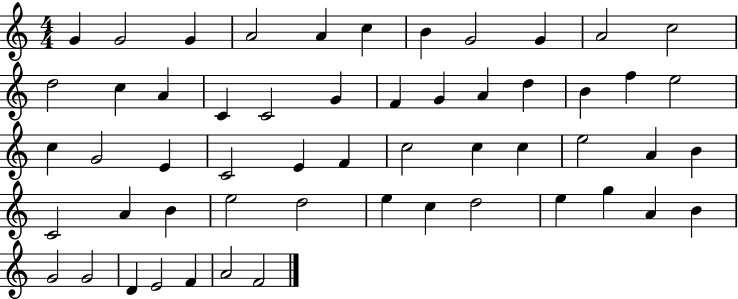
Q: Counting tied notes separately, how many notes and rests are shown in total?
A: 55